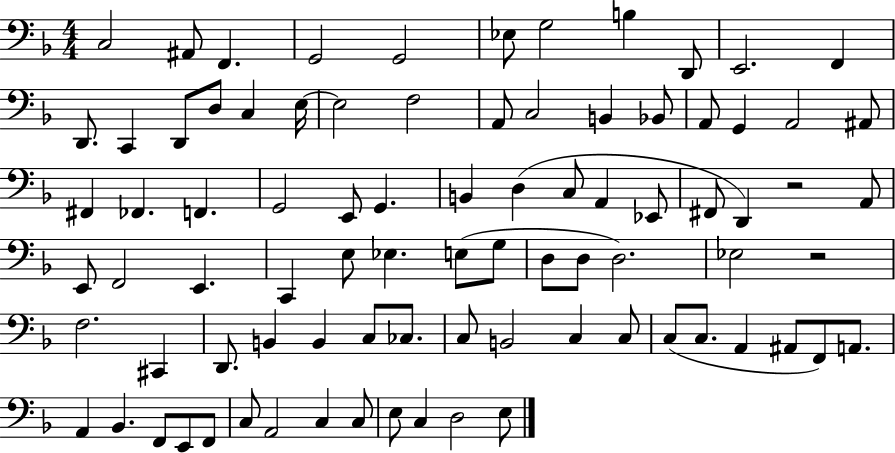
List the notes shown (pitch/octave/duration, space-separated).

C3/h A#2/e F2/q. G2/h G2/h Eb3/e G3/h B3/q D2/e E2/h. F2/q D2/e. C2/q D2/e D3/e C3/q E3/s E3/h F3/h A2/e C3/h B2/q Bb2/e A2/e G2/q A2/h A#2/e F#2/q Fb2/q. F2/q. G2/h E2/e G2/q. B2/q D3/q C3/e A2/q Eb2/e F#2/e D2/q R/h A2/e E2/e F2/h E2/q. C2/q E3/e Eb3/q. E3/e G3/e D3/e D3/e D3/h. Eb3/h R/h F3/h. C#2/q D2/e. B2/q B2/q C3/e Cb3/e. C3/e B2/h C3/q C3/e C3/e C3/e. A2/q A#2/e F2/e A2/e. A2/q Bb2/q. F2/e E2/e F2/e C3/e A2/h C3/q C3/e E3/e C3/q D3/h E3/e